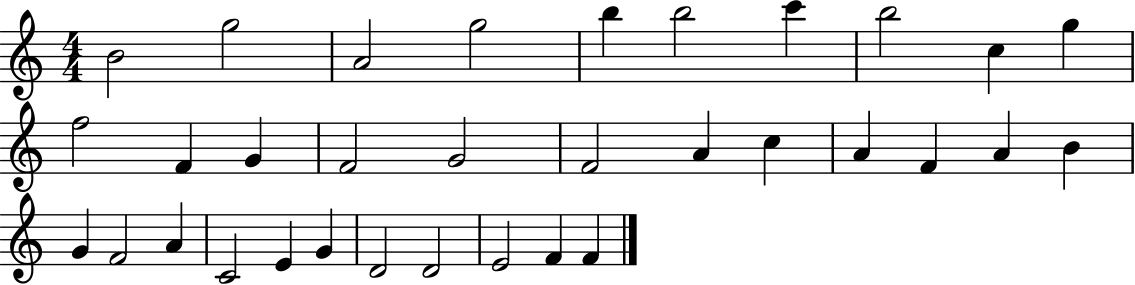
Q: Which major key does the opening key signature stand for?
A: C major